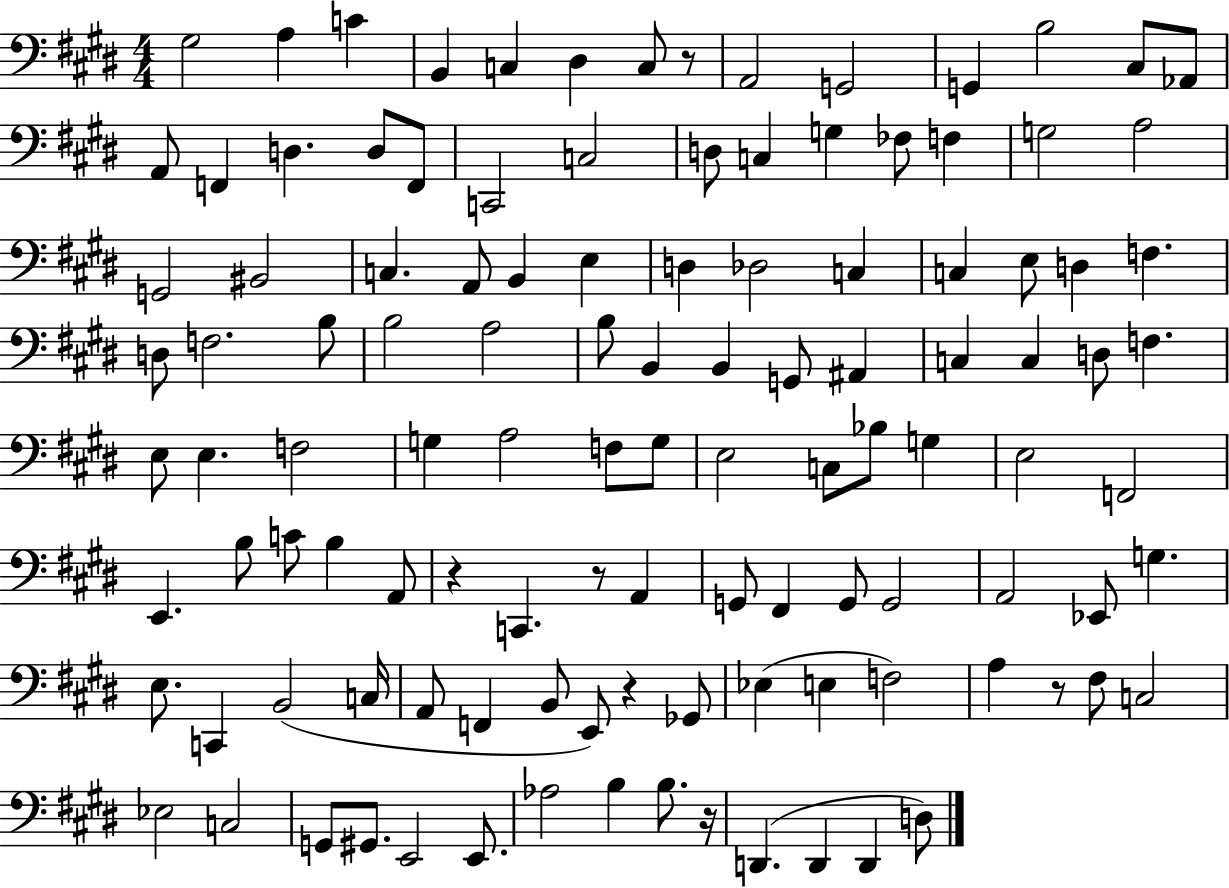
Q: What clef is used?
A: bass